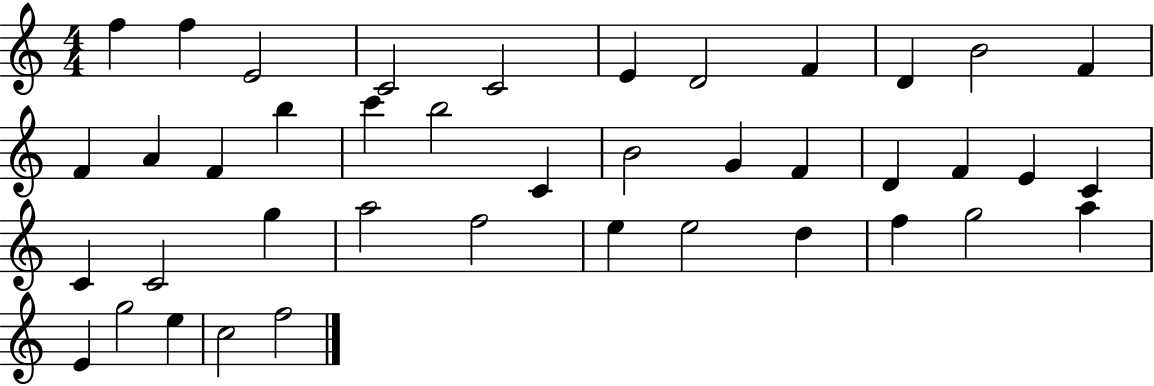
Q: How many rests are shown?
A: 0